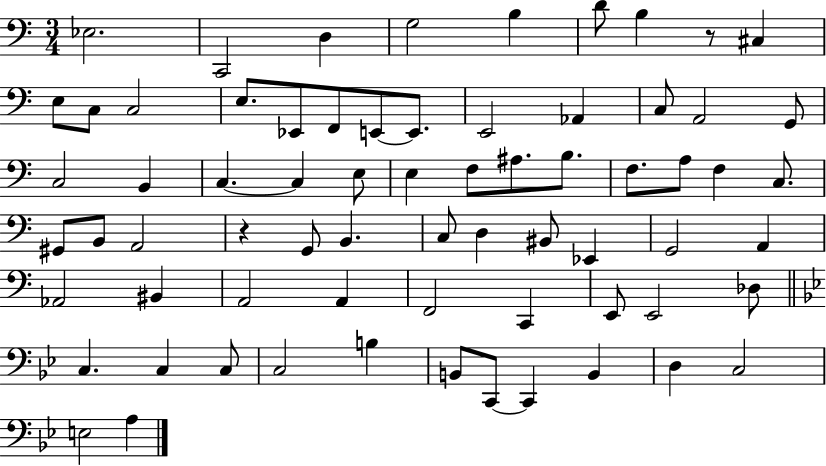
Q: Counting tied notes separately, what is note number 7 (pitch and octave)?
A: B3